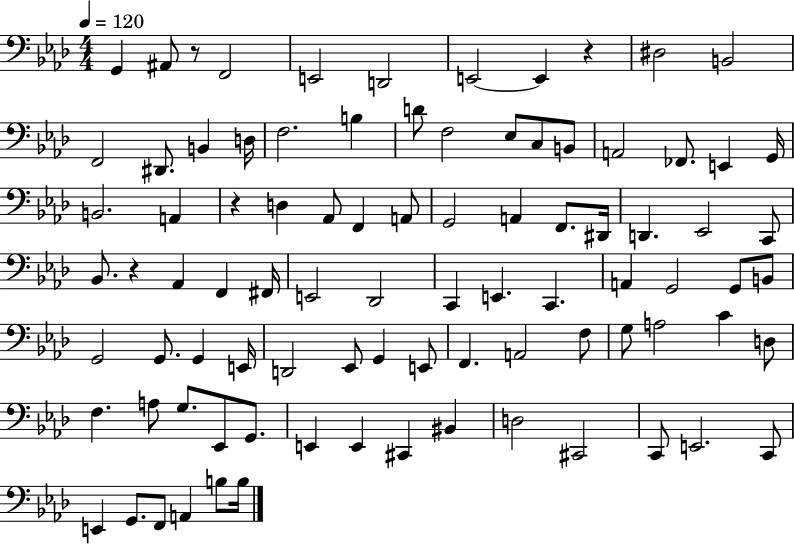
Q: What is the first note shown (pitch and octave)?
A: G2